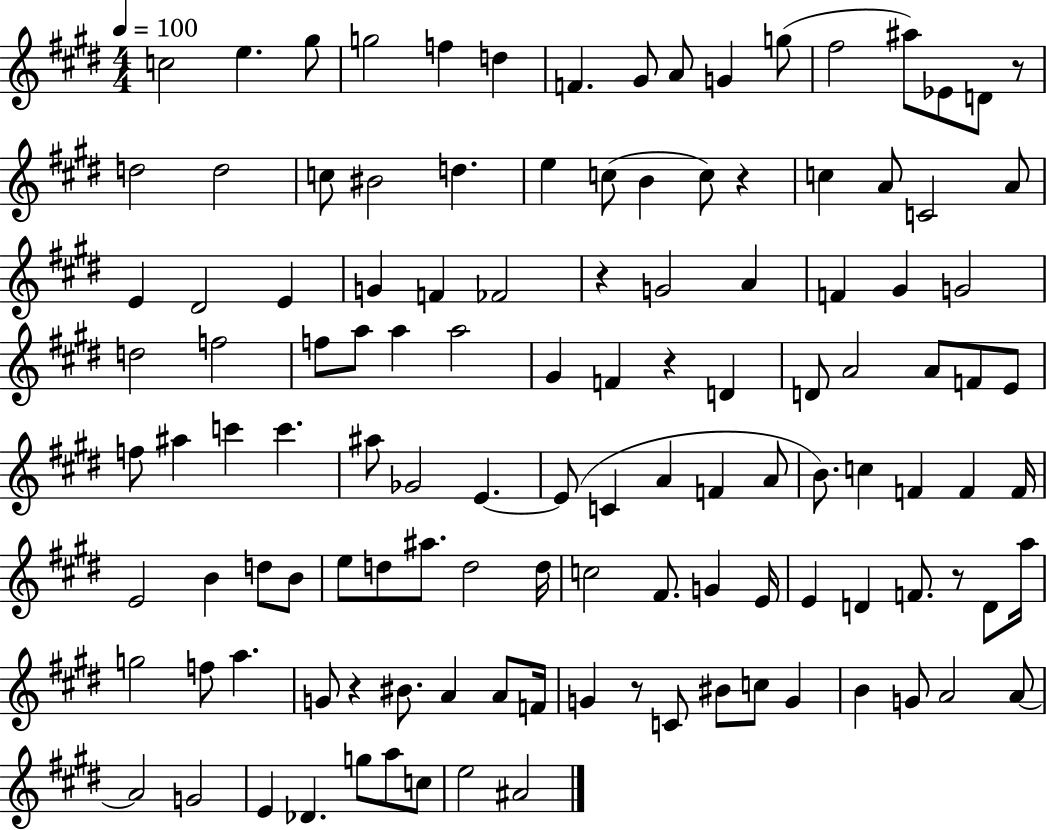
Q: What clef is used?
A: treble